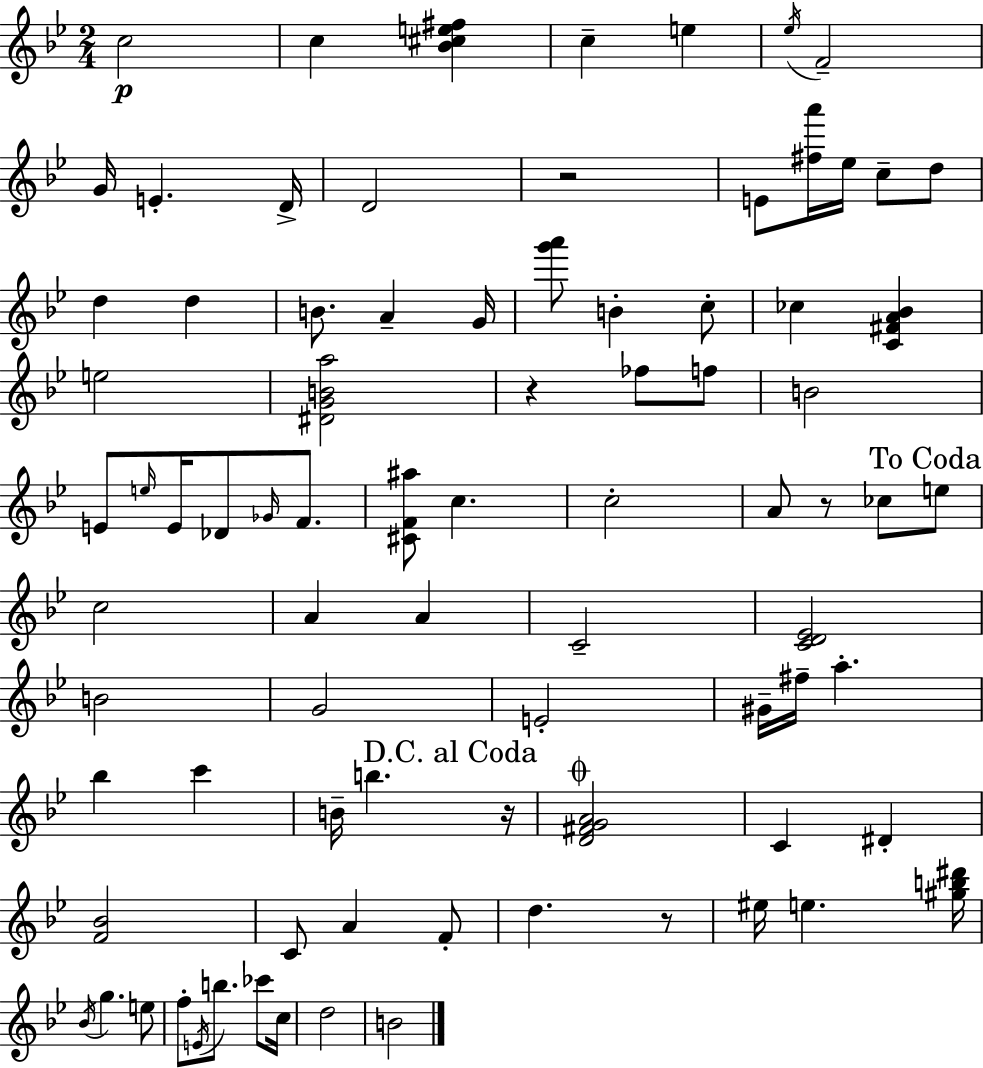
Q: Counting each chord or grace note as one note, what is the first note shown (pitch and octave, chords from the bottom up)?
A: C5